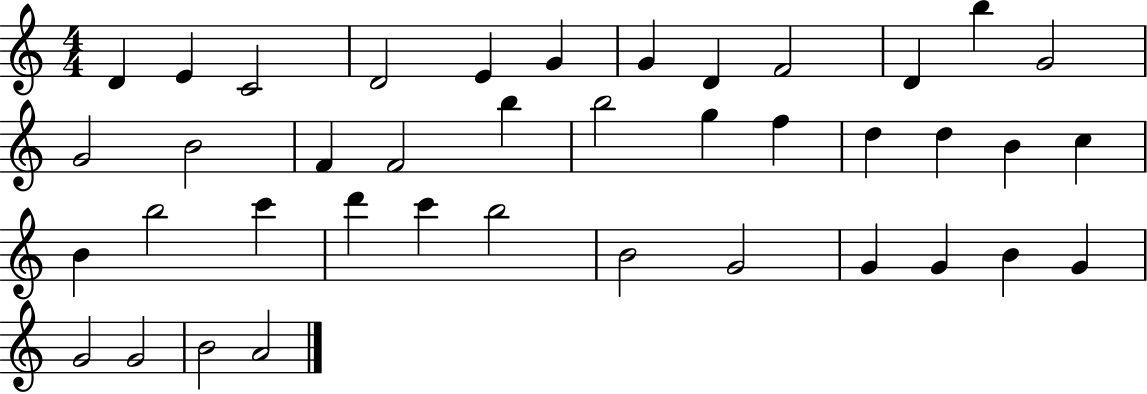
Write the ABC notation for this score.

X:1
T:
M:4/4
L:1/8
K:C
D2 E2 C4 | D4 E2 G2 | G2 D2 F4 | D2 b2 G4 |
G4 B4 | F2 F4 b2 | b4 g2 f2 | d2 d2 B2 c2 |
B2 b4 c'2 | d'2 c'2 b4 | B4 G4 | G2 G2 B2 G2 |
G4 G4 | B4 A4 |]